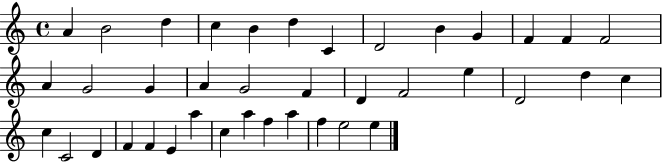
X:1
T:
M:C
L:1/8
K:C
A2 B4 d2 | c2 B2 d2 C2 | D4 B2 G2 | F2 F2 F4 |
A2 G4 G2 | A2 G4 F2 | D2 F4 e2 | D4 d2 c2 |
c2 C4 D2 | F2 F2 E2 a2 | c2 a2 f2 a2 | f2 e4 e2 |]